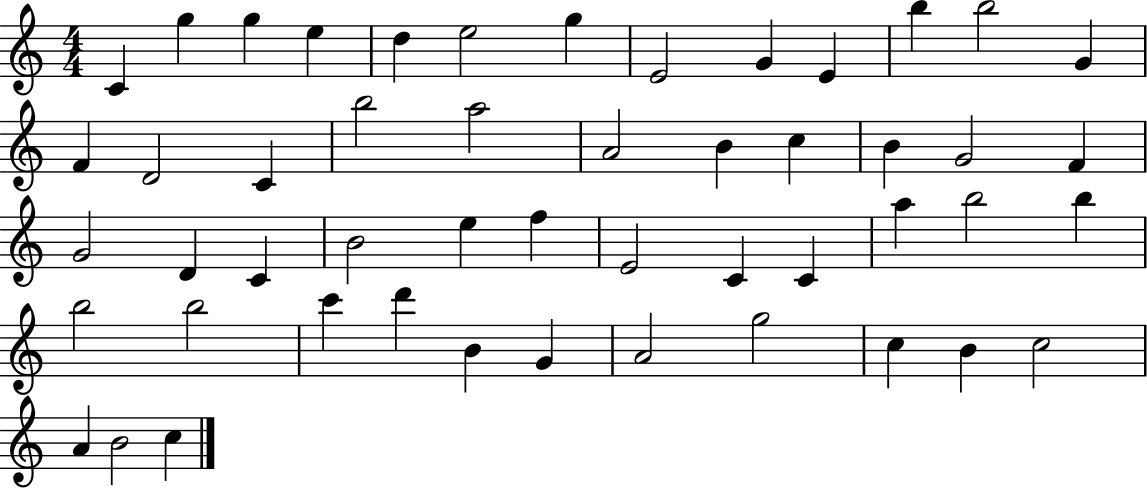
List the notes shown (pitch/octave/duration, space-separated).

C4/q G5/q G5/q E5/q D5/q E5/h G5/q E4/h G4/q E4/q B5/q B5/h G4/q F4/q D4/h C4/q B5/h A5/h A4/h B4/q C5/q B4/q G4/h F4/q G4/h D4/q C4/q B4/h E5/q F5/q E4/h C4/q C4/q A5/q B5/h B5/q B5/h B5/h C6/q D6/q B4/q G4/q A4/h G5/h C5/q B4/q C5/h A4/q B4/h C5/q